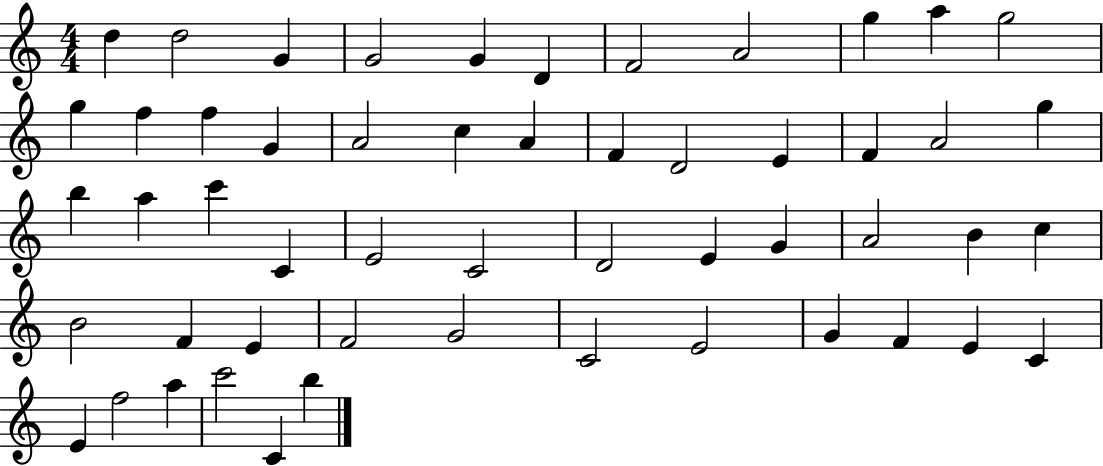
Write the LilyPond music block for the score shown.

{
  \clef treble
  \numericTimeSignature
  \time 4/4
  \key c \major
  d''4 d''2 g'4 | g'2 g'4 d'4 | f'2 a'2 | g''4 a''4 g''2 | \break g''4 f''4 f''4 g'4 | a'2 c''4 a'4 | f'4 d'2 e'4 | f'4 a'2 g''4 | \break b''4 a''4 c'''4 c'4 | e'2 c'2 | d'2 e'4 g'4 | a'2 b'4 c''4 | \break b'2 f'4 e'4 | f'2 g'2 | c'2 e'2 | g'4 f'4 e'4 c'4 | \break e'4 f''2 a''4 | c'''2 c'4 b''4 | \bar "|."
}